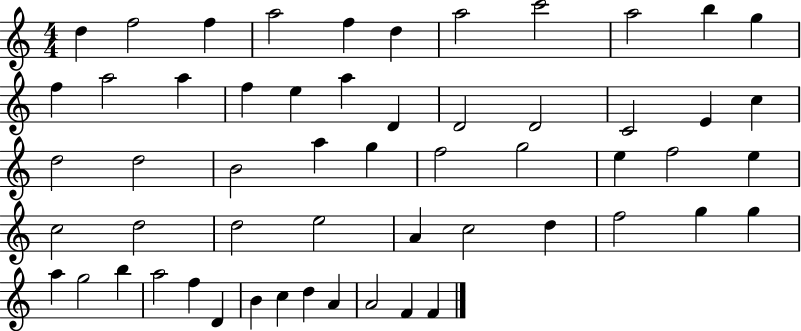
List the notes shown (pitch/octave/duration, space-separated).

D5/q F5/h F5/q A5/h F5/q D5/q A5/h C6/h A5/h B5/q G5/q F5/q A5/h A5/q F5/q E5/q A5/q D4/q D4/h D4/h C4/h E4/q C5/q D5/h D5/h B4/h A5/q G5/q F5/h G5/h E5/q F5/h E5/q C5/h D5/h D5/h E5/h A4/q C5/h D5/q F5/h G5/q G5/q A5/q G5/h B5/q A5/h F5/q D4/q B4/q C5/q D5/q A4/q A4/h F4/q F4/q